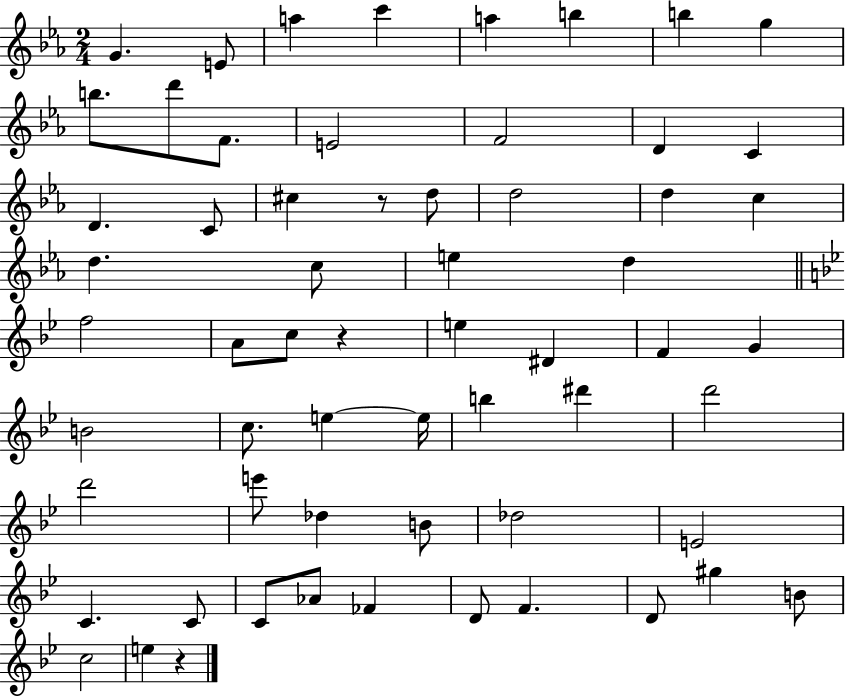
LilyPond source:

{
  \clef treble
  \numericTimeSignature
  \time 2/4
  \key ees \major
  g'4. e'8 | a''4 c'''4 | a''4 b''4 | b''4 g''4 | \break b''8. d'''8 f'8. | e'2 | f'2 | d'4 c'4 | \break d'4. c'8 | cis''4 r8 d''8 | d''2 | d''4 c''4 | \break d''4. c''8 | e''4 d''4 | \bar "||" \break \key bes \major f''2 | a'8 c''8 r4 | e''4 dis'4 | f'4 g'4 | \break b'2 | c''8. e''4~ e''16 | b''4 dis'''4 | d'''2 | \break d'''2 | e'''8 des''4 b'8 | des''2 | e'2 | \break c'4. c'8 | c'8 aes'8 fes'4 | d'8 f'4. | d'8 gis''4 b'8 | \break c''2 | e''4 r4 | \bar "|."
}